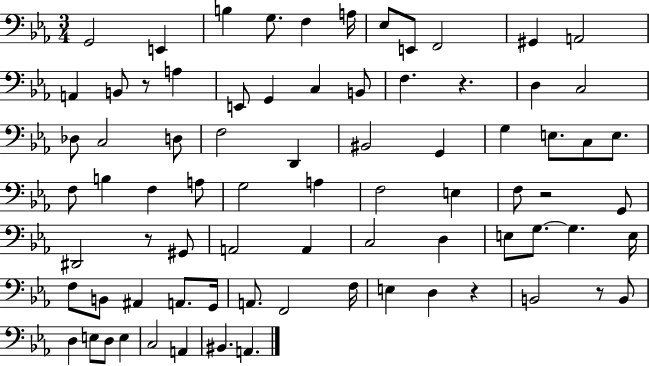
G2/h E2/q B3/q G3/e. F3/q A3/s Eb3/e E2/e F2/h G#2/q A2/h A2/q B2/e R/e A3/q E2/e G2/q C3/q B2/e F3/q. R/q. D3/q C3/h Db3/e C3/h D3/e F3/h D2/q B#2/h G2/q G3/q E3/e. C3/e E3/e. F3/e B3/q F3/q A3/e G3/h A3/q F3/h E3/q F3/e R/h G2/e D#2/h R/e G#2/e A2/h A2/q C3/h D3/q E3/e G3/e. G3/q. E3/s F3/e B2/e A#2/q A2/e. G2/s A2/e. F2/h F3/s E3/q D3/q R/q B2/h R/e B2/e D3/q E3/e D3/e E3/q C3/h A2/q B#2/q. A2/q.